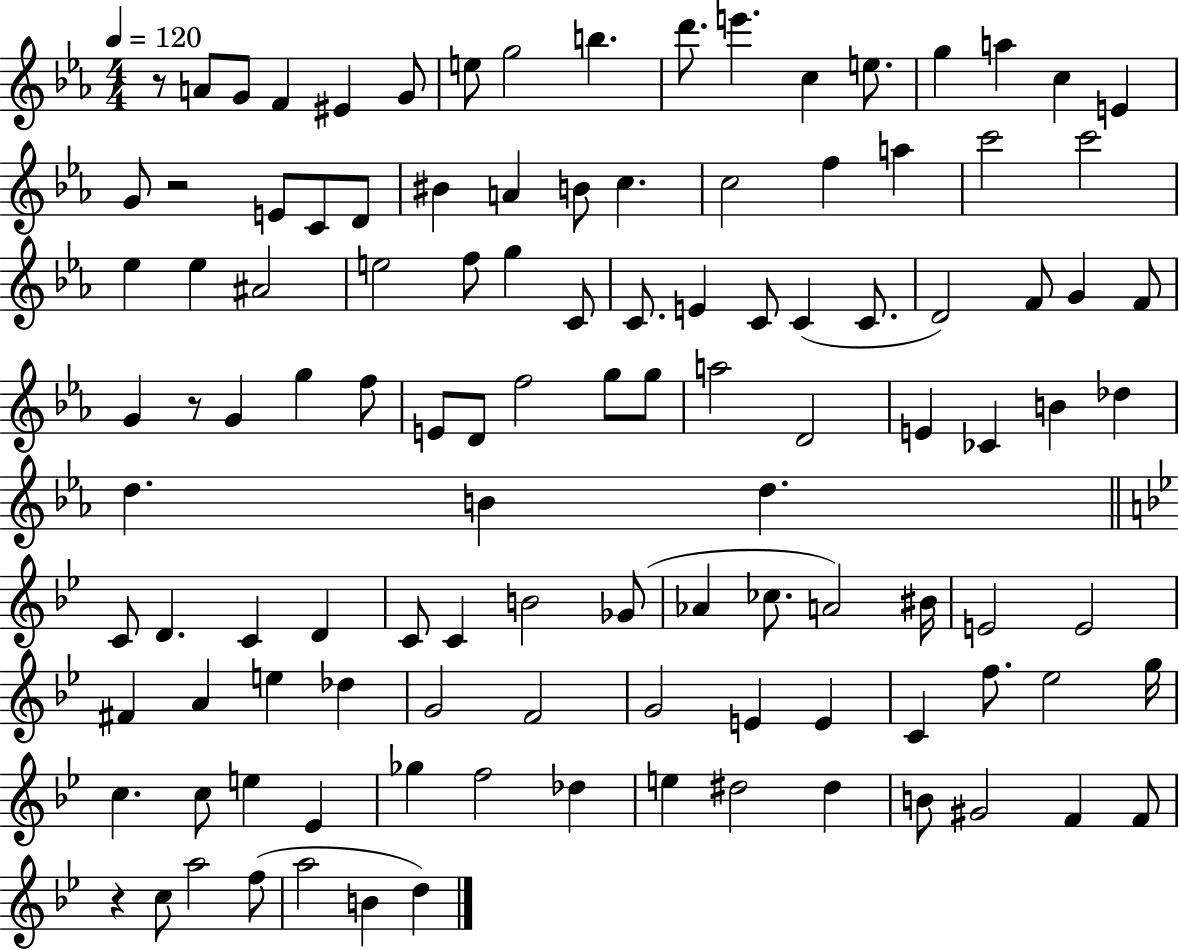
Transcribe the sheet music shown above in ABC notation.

X:1
T:
M:4/4
L:1/8
Q:1/4=120
K:Eb
z =A G F2 ^E2 G | =e g4 =b3 | d'3/2 =e'3 c2 =e3/2 | g2 =a2 c2 =E2 |
G z4 =E C D | ^B2 =A2 =B c3 | c4 f2 =a2 | c'4 c'4 |
e2 e2 ^A4 | =e4 f g2 C | C3/2 =E2 C (C2 C3/2 | D4) F G2 F |
G2 z G2 g2 f | =E D f4 g g | =a4 D4 | =E2 _C2 =B2 _d2 |
d3 =B2 d3 ||
K:Gm
C D3 C2 D2 | C C2 =B4 (_G | _A2 _c3/2 =A4) ^B/2 | =E4 =E4 |
^F2 A2 =e2 _d2 | G4 F4 | G4 =E2 =E2 | C2 f3/2 e4 g/2 |
c3 c =e2 _E2 | _g2 f4 _d2 | =e2 ^d4 ^d2 | =B ^G4 F2 F |
z2 c a4 (f | a4 =B2 d2) |]